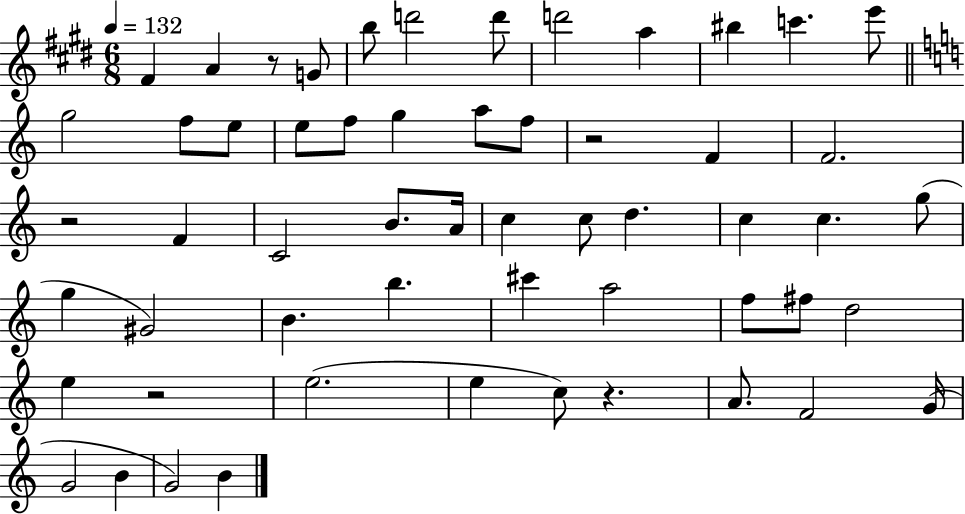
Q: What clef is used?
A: treble